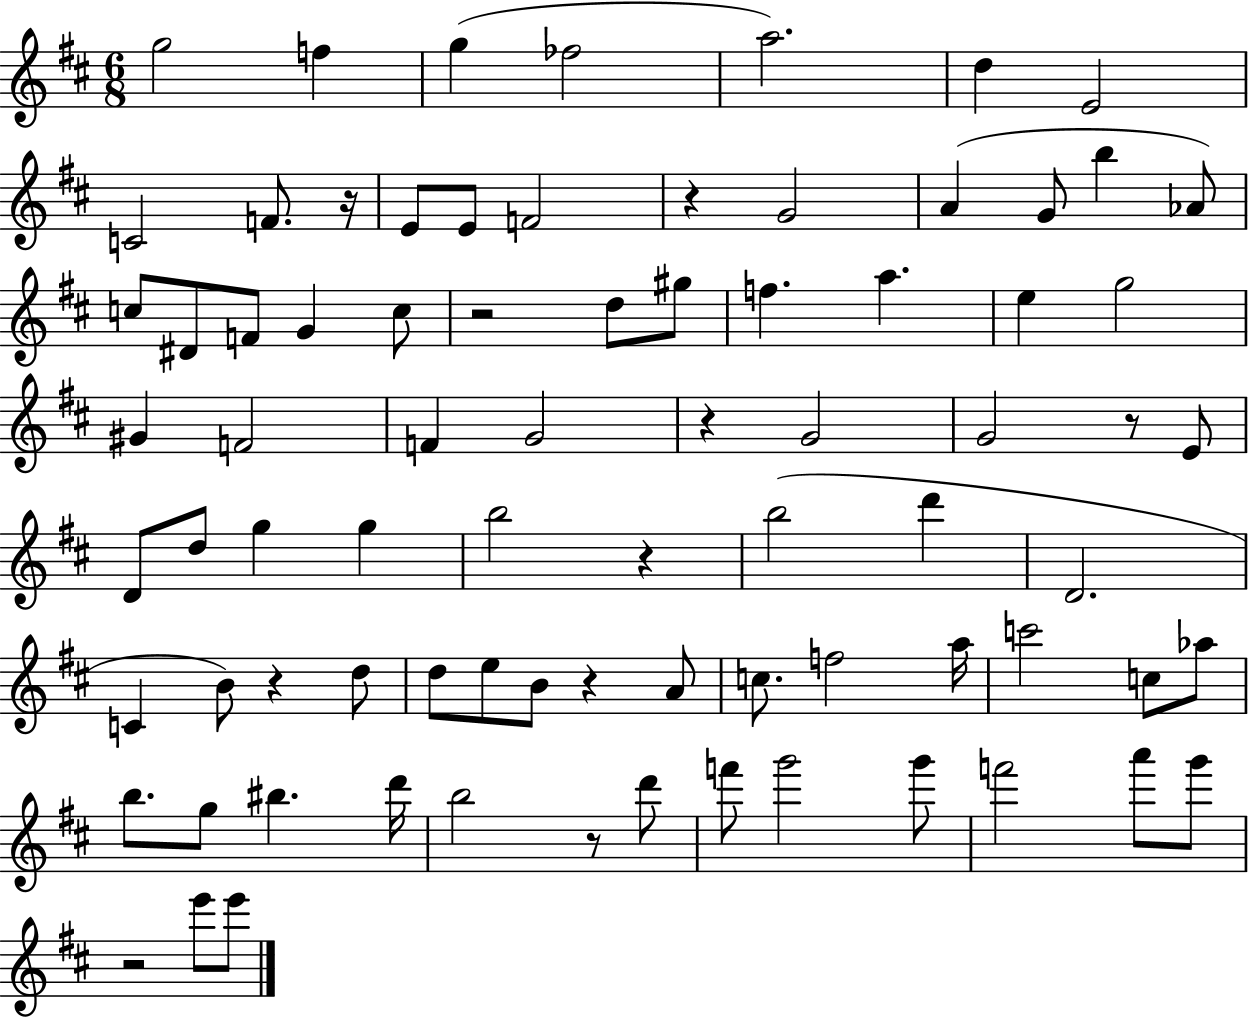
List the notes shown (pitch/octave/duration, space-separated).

G5/h F5/q G5/q Fb5/h A5/h. D5/q E4/h C4/h F4/e. R/s E4/e E4/e F4/h R/q G4/h A4/q G4/e B5/q Ab4/e C5/e D#4/e F4/e G4/q C5/e R/h D5/e G#5/e F5/q. A5/q. E5/q G5/h G#4/q F4/h F4/q G4/h R/q G4/h G4/h R/e E4/e D4/e D5/e G5/q G5/q B5/h R/q B5/h D6/q D4/h. C4/q B4/e R/q D5/e D5/e E5/e B4/e R/q A4/e C5/e. F5/h A5/s C6/h C5/e Ab5/e B5/e. G5/e B#5/q. D6/s B5/h R/e D6/e F6/e G6/h G6/e F6/h A6/e G6/e R/h E6/e E6/e